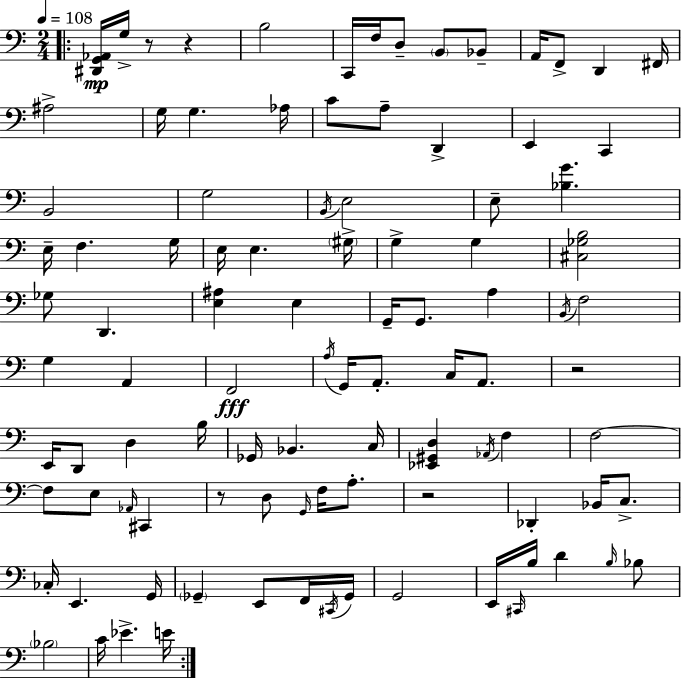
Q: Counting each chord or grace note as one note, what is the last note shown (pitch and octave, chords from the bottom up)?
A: E4